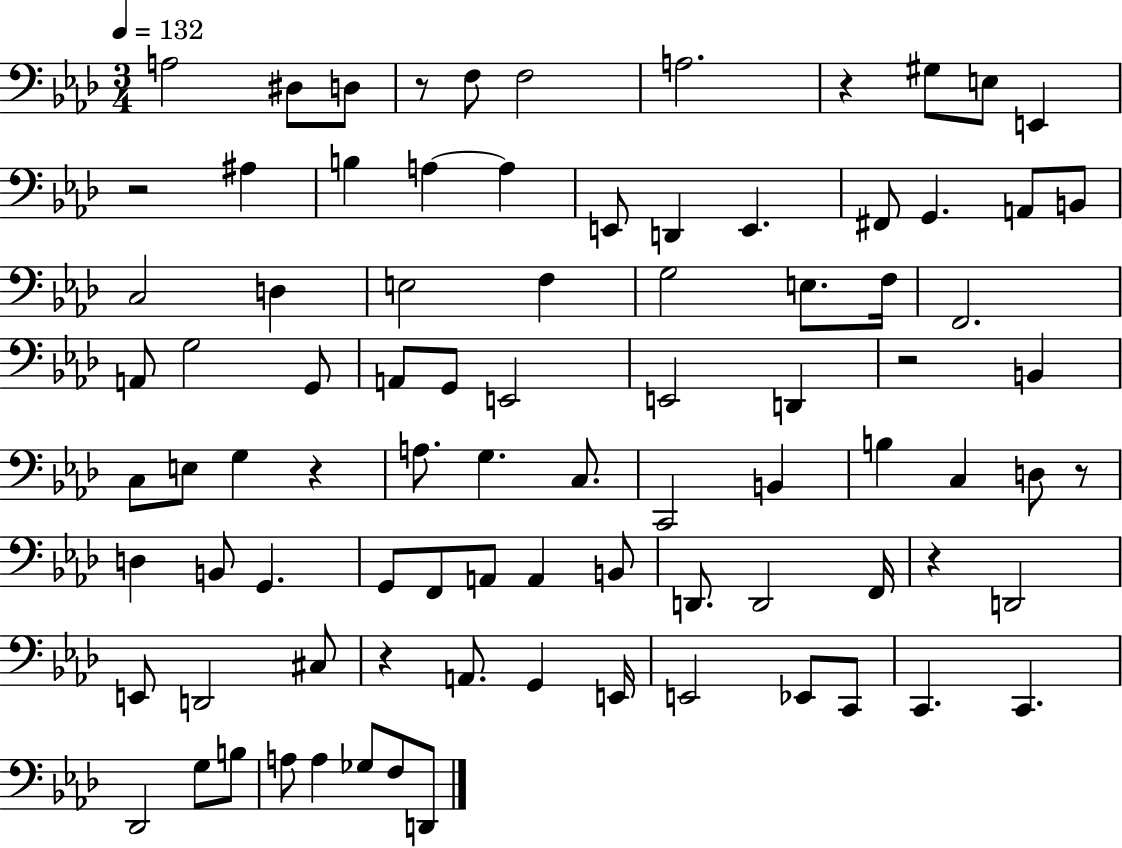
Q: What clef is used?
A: bass